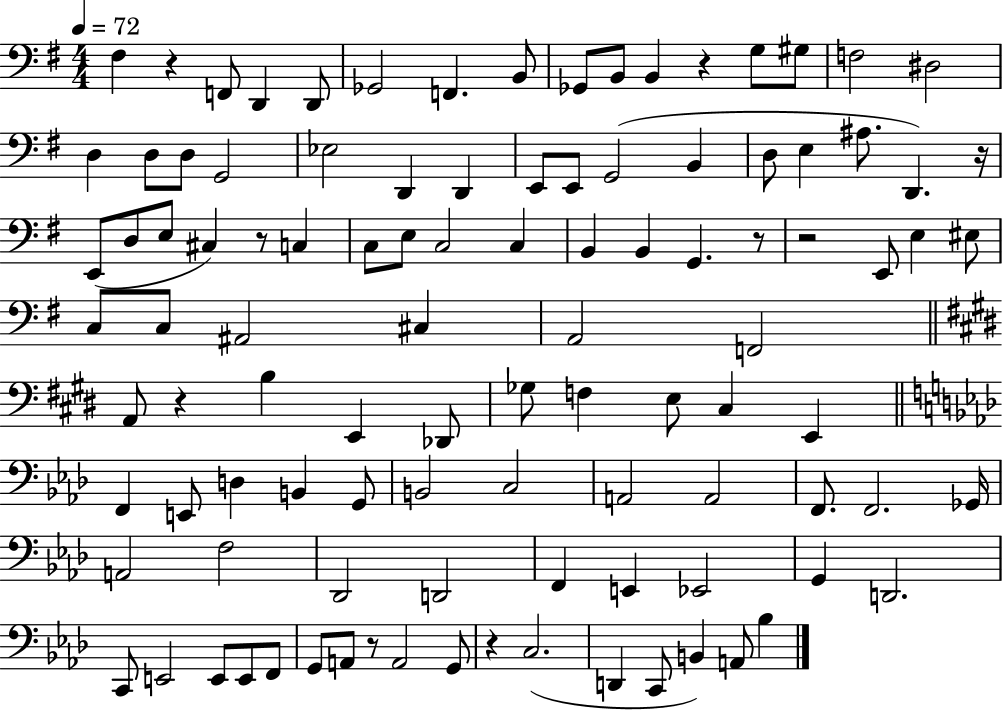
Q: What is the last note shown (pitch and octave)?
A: Bb3